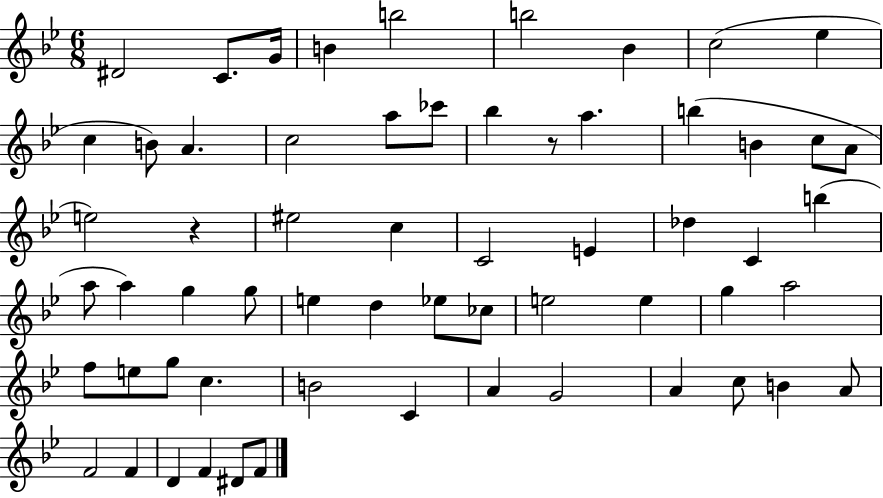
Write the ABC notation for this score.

X:1
T:
M:6/8
L:1/8
K:Bb
^D4 C3/2 G/2 | =B2 =b4 | =b4 _B2 | (c4 e2 |
c2 =B) A3 | c4 a _c' | b2 z a3 | (=b2 =B2 c A |
=e4) z2 | ^e4 c2 | C4 =E2 | _d2 C2 (=b2 |
a a2) g2 g | =e2 d2 _e _c | =e4 =e2 | g2 a4 |
f =e g c3 | =B4 C2 | A2 G4 | A2 c =B2 A |
F4 F2 | D2 F2 ^D F |]